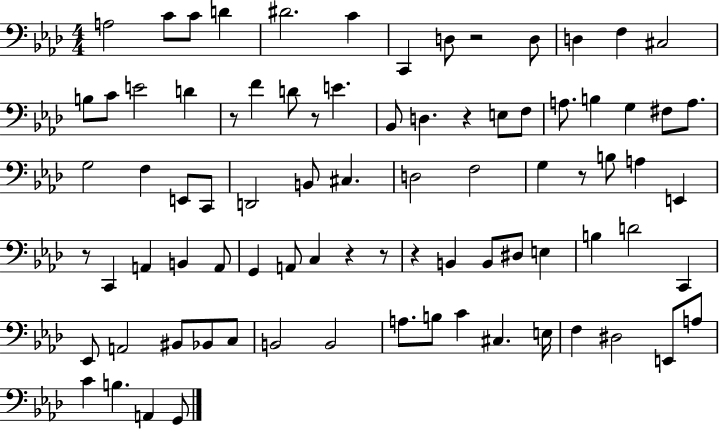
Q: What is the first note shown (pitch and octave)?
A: A3